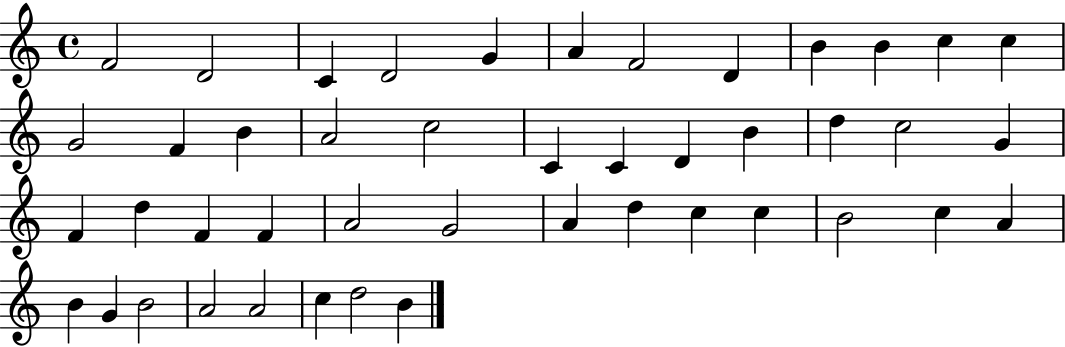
X:1
T:
M:C
L:1/8
K:C
F4 D4 | C2 D4 G2 | A2 F4 D2 | B2 B2 c2 c2 |
G4 F2 B2 | A4 c4 | C2 C2 D2 B2 | d2 c4 G2 |
F2 d2 F2 F2 | A4 G4 | A2 d2 c2 c2 | B4 c2 A2 |
B2 G2 B4 | A4 A4 | c2 d4 B2 |]